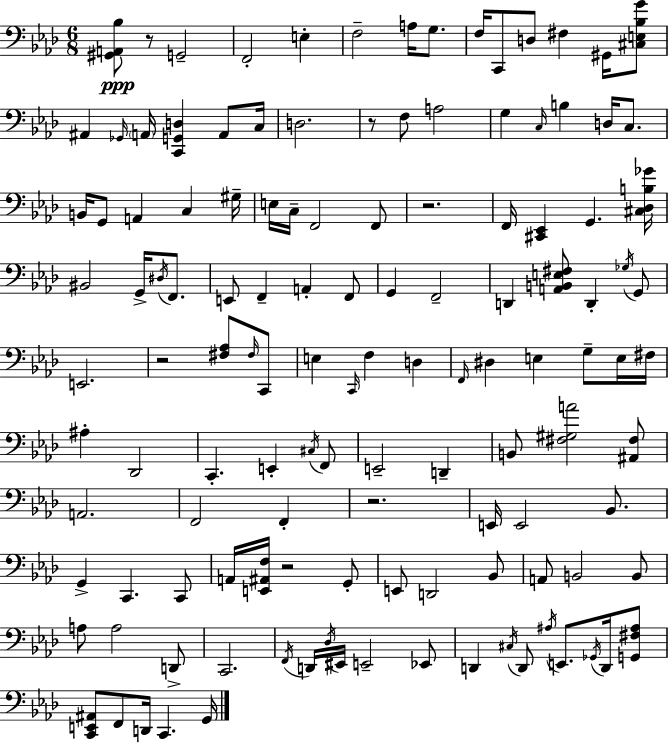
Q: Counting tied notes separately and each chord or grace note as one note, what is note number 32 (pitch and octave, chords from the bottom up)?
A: G#3